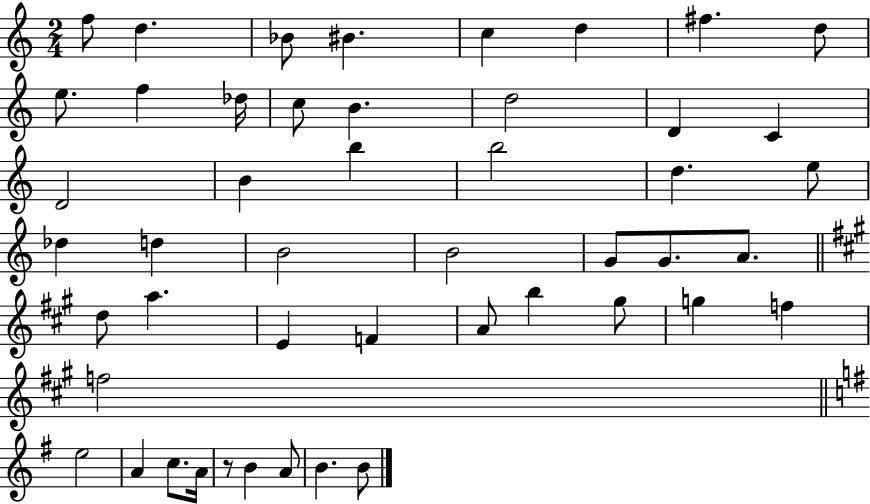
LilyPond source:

{
  \clef treble
  \numericTimeSignature
  \time 2/4
  \key c \major
  f''8 d''4. | bes'8 bis'4. | c''4 d''4 | fis''4. d''8 | \break e''8. f''4 des''16 | c''8 b'4. | d''2 | d'4 c'4 | \break d'2 | b'4 b''4 | b''2 | d''4. e''8 | \break des''4 d''4 | b'2 | b'2 | g'8 g'8. a'8. | \break \bar "||" \break \key a \major d''8 a''4. | e'4 f'4 | a'8 b''4 gis''8 | g''4 f''4 | \break f''2 | \bar "||" \break \key g \major e''2 | a'4 c''8. a'16 | r8 b'4 a'8 | b'4. b'8 | \break \bar "|."
}